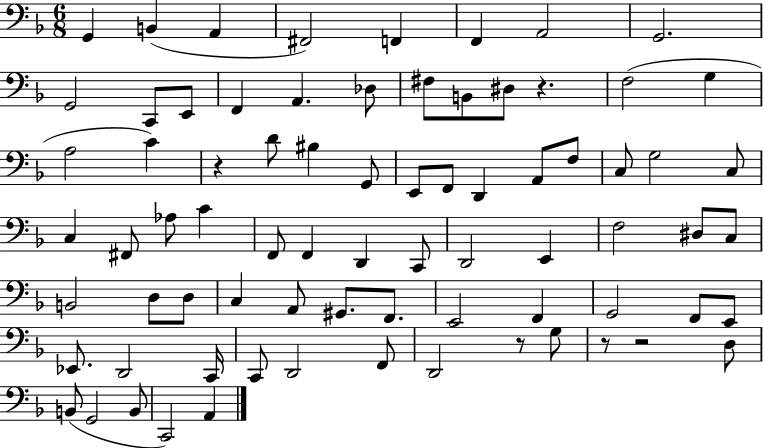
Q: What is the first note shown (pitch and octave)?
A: G2